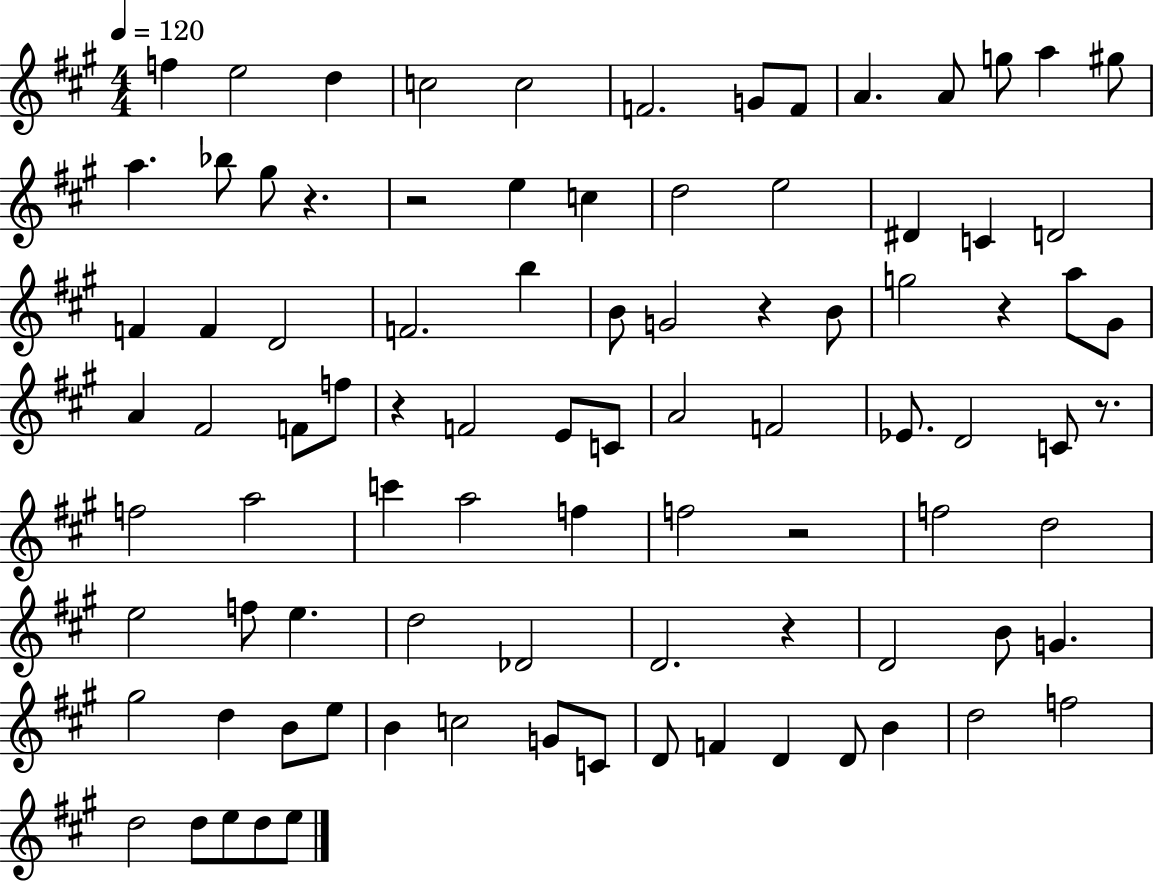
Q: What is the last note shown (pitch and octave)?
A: E5